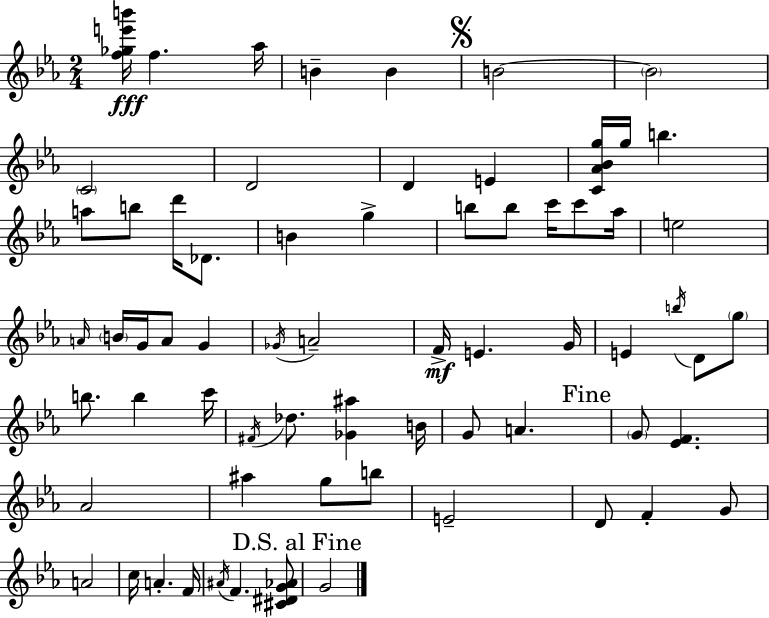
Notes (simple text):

[F5,Gb5,E6,B6]/s F5/q. Ab5/s B4/q B4/q B4/h B4/h C4/h D4/h D4/q E4/q [C4,Ab4,Bb4,G5]/s G5/s B5/q. A5/e B5/e D6/s Db4/e. B4/q G5/q B5/e B5/e C6/s C6/e Ab5/s E5/h {A4/s} B4/s G4/s A4/e G4/q {Gb4/s} A4/h F4/s E4/q. G4/s E4/q {B5/s} D4/e G5/e B5/e. B5/q C6/s {F#4/s} Db5/e. [Gb4,A#5]/q B4/s G4/e A4/q. G4/e [Eb4,F4]/q. Ab4/h A#5/q G5/e B5/e E4/h D4/e F4/q G4/e A4/h C5/s A4/q. F4/s {A#4/s} F4/q. [C#4,D#4,G4,Ab4]/e G4/h